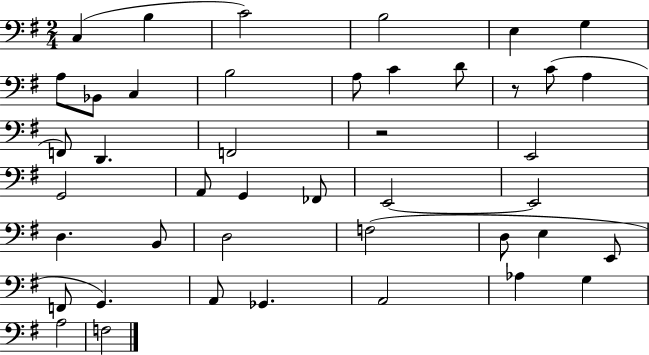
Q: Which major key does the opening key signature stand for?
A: G major